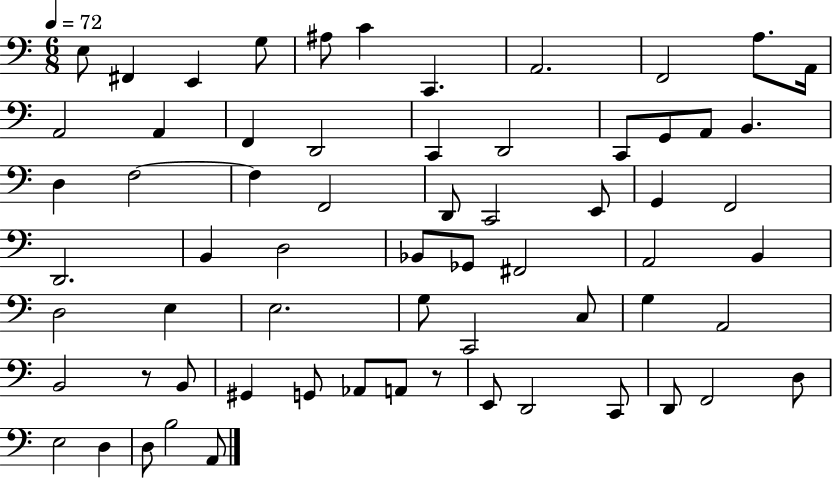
{
  \clef bass
  \numericTimeSignature
  \time 6/8
  \key c \major
  \tempo 4 = 72
  e8 fis,4 e,4 g8 | ais8 c'4 c,4. | a,2. | f,2 a8. a,16 | \break a,2 a,4 | f,4 d,2 | c,4 d,2 | c,8 g,8 a,8 b,4. | \break d4 f2~ | f4 f,2 | d,8 c,2 e,8 | g,4 f,2 | \break d,2. | b,4 d2 | bes,8 ges,8 fis,2 | a,2 b,4 | \break d2 e4 | e2. | g8 c,2 c8 | g4 a,2 | \break b,2 r8 b,8 | gis,4 g,8 aes,8 a,8 r8 | e,8 d,2 c,8 | d,8 f,2 d8 | \break e2 d4 | d8 b2 a,8 | \bar "|."
}